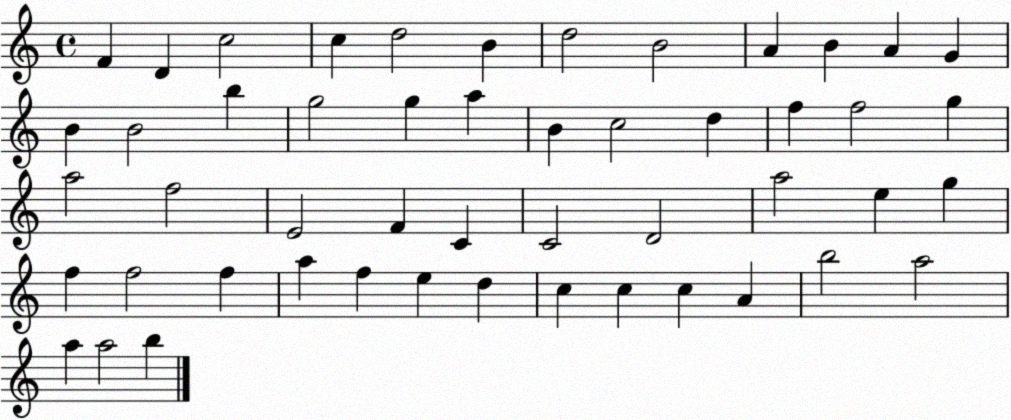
X:1
T:
M:C
L:1/8
K:C
F2 D2 c4 | c2 d4 B2 | d4 B4 | A2 B2 A2 G2 |
B2 B4 b2 | g4 g2 a2 | B2 c4 d2 | f2 f4 g2 |
a4 f4 | E4 F2 C2 | C4 D4 | a4 e2 g2 |
f2 f4 f2 | a2 f2 e2 d2 | c2 c2 c2 A2 | b4 a4 |
a2 a4 b2 |]